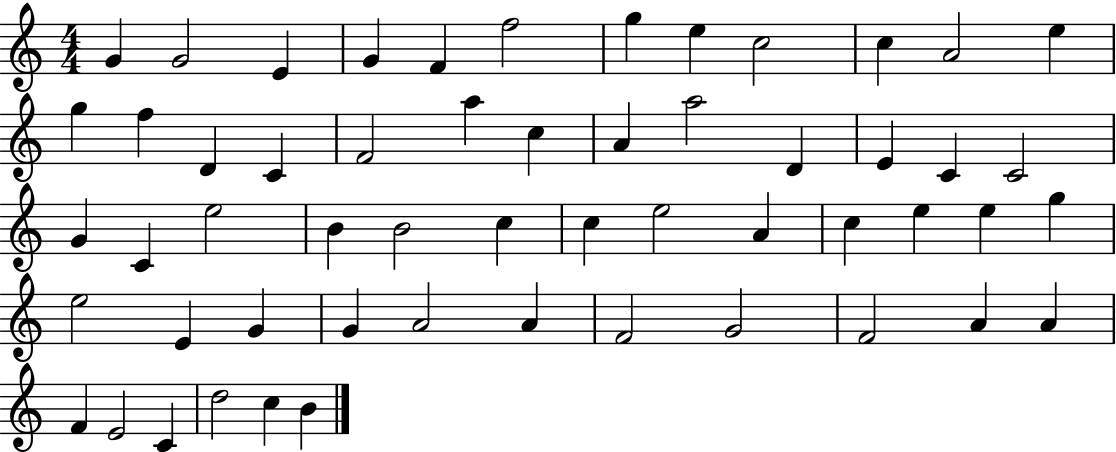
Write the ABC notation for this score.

X:1
T:
M:4/4
L:1/8
K:C
G2 G4 E2 | G2 F2 f4 | g2 e2 c4 | c2 A4 e2 |
g2 f2 D2 C2 | F4 a2 c2 | A2 a4 D2 | E2 C2 C4 |
G2 C2 e4 | B2 B4 c2 | c2 e4 A2 | c2 e2 e2 g2 |
e4 E2 G2 | G2 A4 A2 | F4 G4 | F4 A2 A2 |
F2 E4 C2 | d4 c2 B2 |]